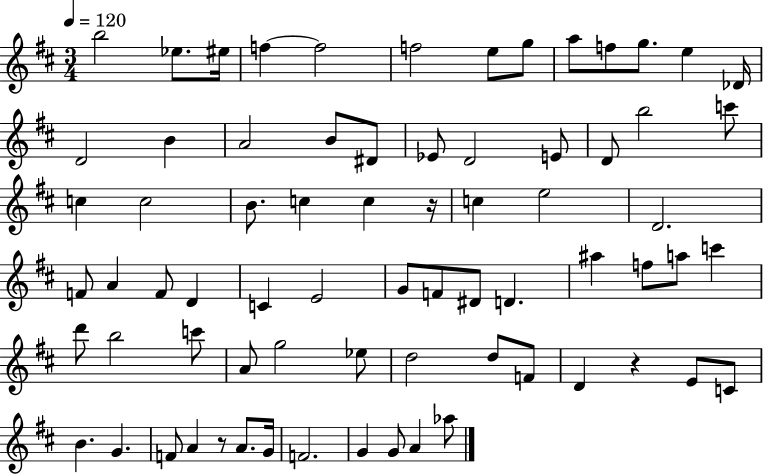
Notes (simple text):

B5/h Eb5/e. E#5/s F5/q F5/h F5/h E5/e G5/e A5/e F5/e G5/e. E5/q Db4/s D4/h B4/q A4/h B4/e D#4/e Eb4/e D4/h E4/e D4/e B5/h C6/e C5/q C5/h B4/e. C5/q C5/q R/s C5/q E5/h D4/h. F4/e A4/q F4/e D4/q C4/q E4/h G4/e F4/e D#4/e D4/q. A#5/q F5/e A5/e C6/q D6/e B5/h C6/e A4/e G5/h Eb5/e D5/h D5/e F4/e D4/q R/q E4/e C4/e B4/q. G4/q. F4/e A4/q R/e A4/e. G4/s F4/h. G4/q G4/e A4/q Ab5/e